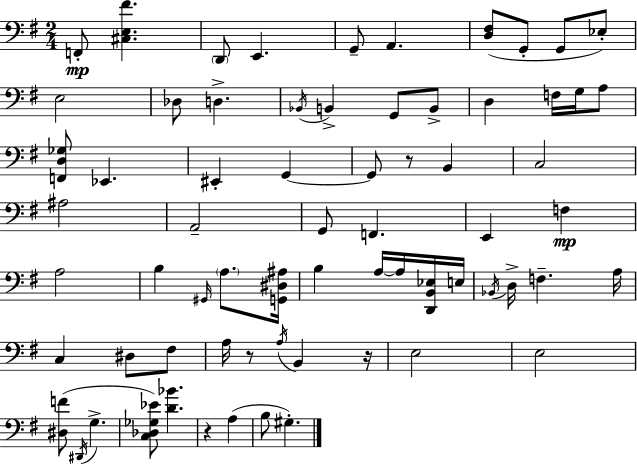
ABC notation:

X:1
T:
M:2/4
L:1/8
K:G clef=bass
!mp!.=F,, [^C,E,^F]3 | D,, E,,3 | !tenuto!G,, A,,3 | ([D,F,] .G,, G,, ._E,) |
E,4 | _D, !accent!=D,3 | {/_B,,/2} !accent!=B,,2 G,, !accent!=B,, | D,2 =F,/2 G,/2 A, |
[=F,,D,_G,] _E,,3 | .^E,,2 G,,2- | G,, z B,,2 | C,4 |
^A,4 | !tenuto!A,,4 | G,, =F,,3 | E,,2 !mp!=F,2 |
A,4 | B,2 {^G,,/2} A,3/2 [=G,,^D,^A,]/2 | B,2 A,/2- A,/2 [D,,B,,_E,]/2 =E,/2 | {/_B,,/2} !accent!D,/2 !tenuto!=F,3 A,/2 |
C,2 ^D, F, | A,/2 z {/A,/2} B,,2 z/2 | E,4 | E,4 |
([^D,=F] {/^D,,/2} !accent!G,3 | [C,_D,_G,_E]) [=D_B]3 | z2 (A,2 | B, .^G,3) |]